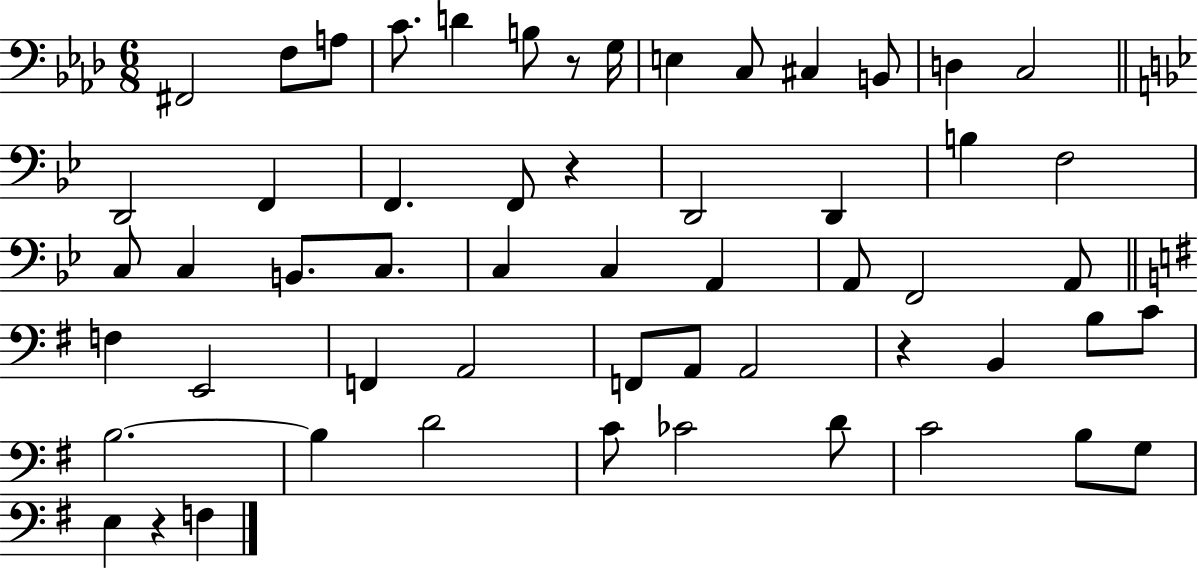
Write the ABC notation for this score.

X:1
T:
M:6/8
L:1/8
K:Ab clef=bass
^F,,4 =F, =A, | C3/2 =D2 =B, z G,/2 | =E,2 C, ^C,2 =B,, | =D,2 C,4 ||
K:Bb clef=bass
D,,4 F,,2 | F,,3 F,, z2 | D,,4 D,,2 | =B,2 F,4 |
C, C,2 =B,,3/2 C,3/2 | C,2 C,2 A,,2 | A,, F,,4 A,, ||
K:G clef=bass
=F,2 E,,4 | =F,,2 A,,4 | =F,, A,, A,,4 | z2 B,,2 B, C |
B,6- | B,2 D4 | C _C4 D | C4 B, G, |
E,2 z2 =F,2 |]